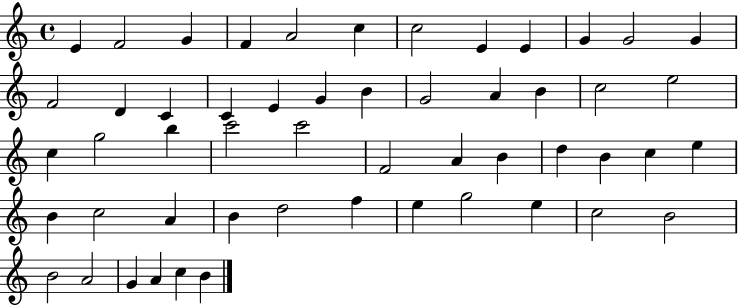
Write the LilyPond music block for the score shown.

{
  \clef treble
  \time 4/4
  \defaultTimeSignature
  \key c \major
  e'4 f'2 g'4 | f'4 a'2 c''4 | c''2 e'4 e'4 | g'4 g'2 g'4 | \break f'2 d'4 c'4 | c'4 e'4 g'4 b'4 | g'2 a'4 b'4 | c''2 e''2 | \break c''4 g''2 b''4 | c'''2 c'''2 | f'2 a'4 b'4 | d''4 b'4 c''4 e''4 | \break b'4 c''2 a'4 | b'4 d''2 f''4 | e''4 g''2 e''4 | c''2 b'2 | \break b'2 a'2 | g'4 a'4 c''4 b'4 | \bar "|."
}